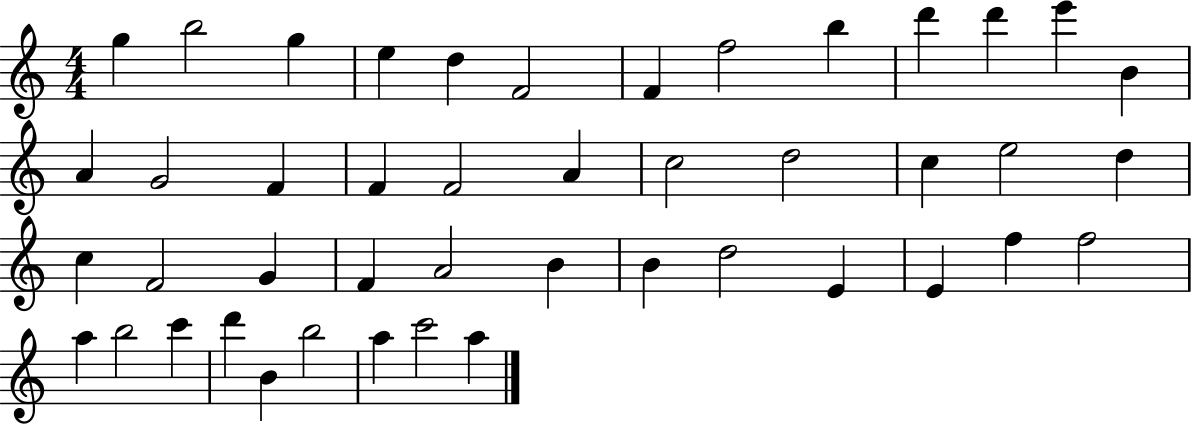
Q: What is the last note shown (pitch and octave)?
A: A5